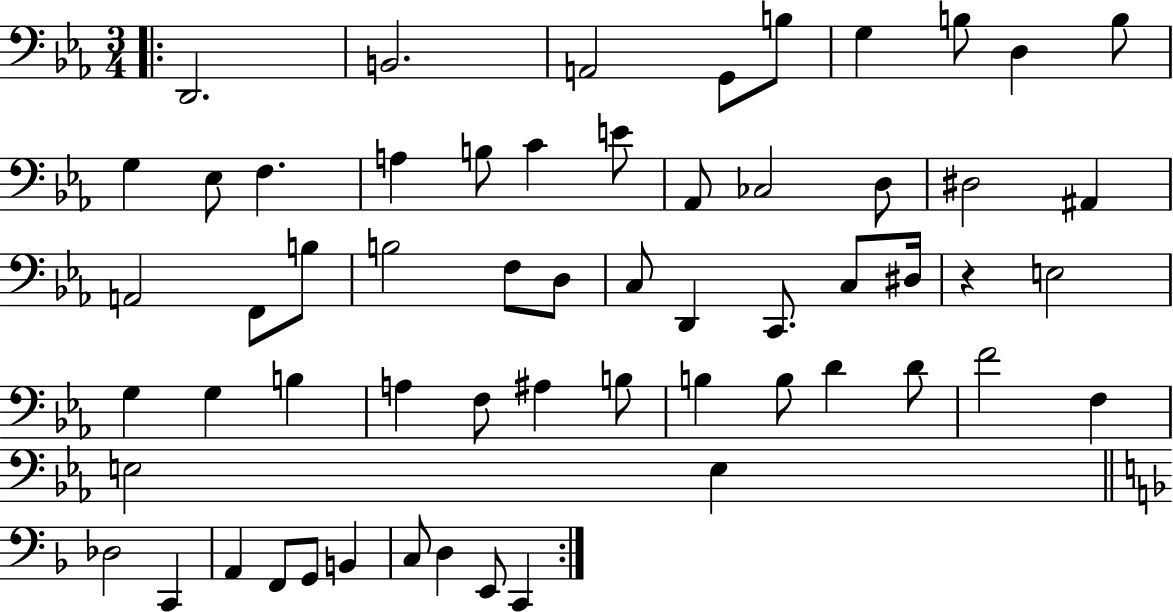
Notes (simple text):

D2/h. B2/h. A2/h G2/e B3/e G3/q B3/e D3/q B3/e G3/q Eb3/e F3/q. A3/q B3/e C4/q E4/e Ab2/e Cb3/h D3/e D#3/h A#2/q A2/h F2/e B3/e B3/h F3/e D3/e C3/e D2/q C2/e. C3/e D#3/s R/q E3/h G3/q G3/q B3/q A3/q F3/e A#3/q B3/e B3/q B3/e D4/q D4/e F4/h F3/q E3/h E3/q Db3/h C2/q A2/q F2/e G2/e B2/q C3/e D3/q E2/e C2/q